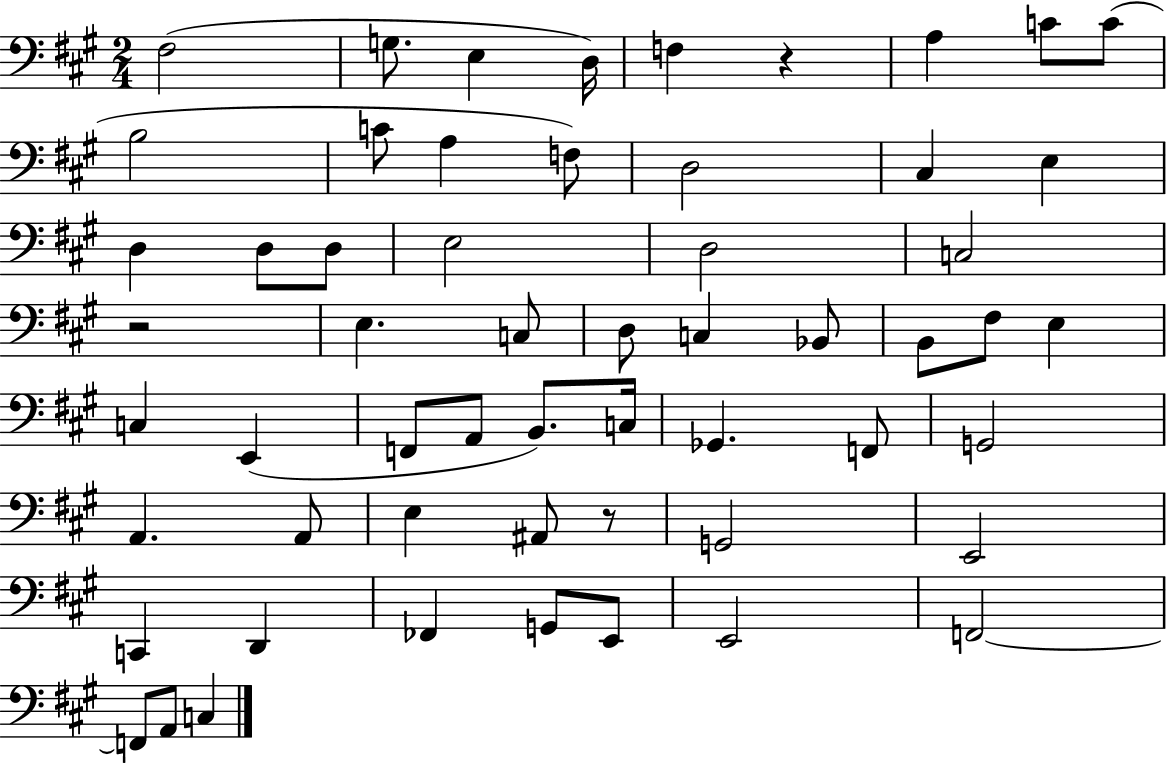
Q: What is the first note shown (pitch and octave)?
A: F#3